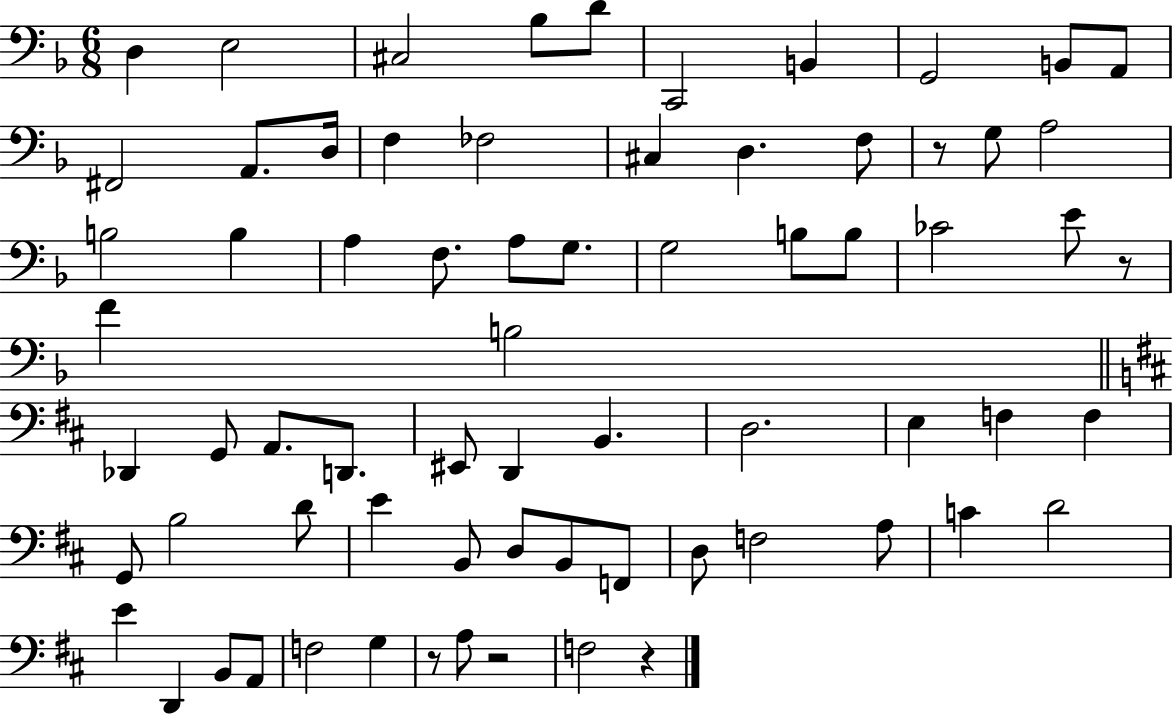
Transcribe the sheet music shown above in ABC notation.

X:1
T:
M:6/8
L:1/8
K:F clef=bass
D,2 E,4 | ^C,4 B, D | C,,4 =B,,2 | G,,4 =B,, A,, |
^F,,4 A,,3/2 D,/2 | F,2 _F,4 | ^C,2 D,3 F, | z G, A,4 |
=B,4 =B,2 | A,2 F,3/2 A, G,3/2 | G,4 =B, =B, | _C4 E z |
F2 =B,4 ||
K:Bm clef=bass
_D,,2 G,, A,,3/2 =D,,3/2 | ^E,, D,,2 B,,3 | D,6 | E,2 =F,2 =F,2 |
G,, B,4 D | E2 B,, D, B,, =F,, | D, =F,4 A, | =C2 D4 |
E2 D,,2 B,, A,, | =F,4 G,2 | z A, z4 | =F,4 z2 |]